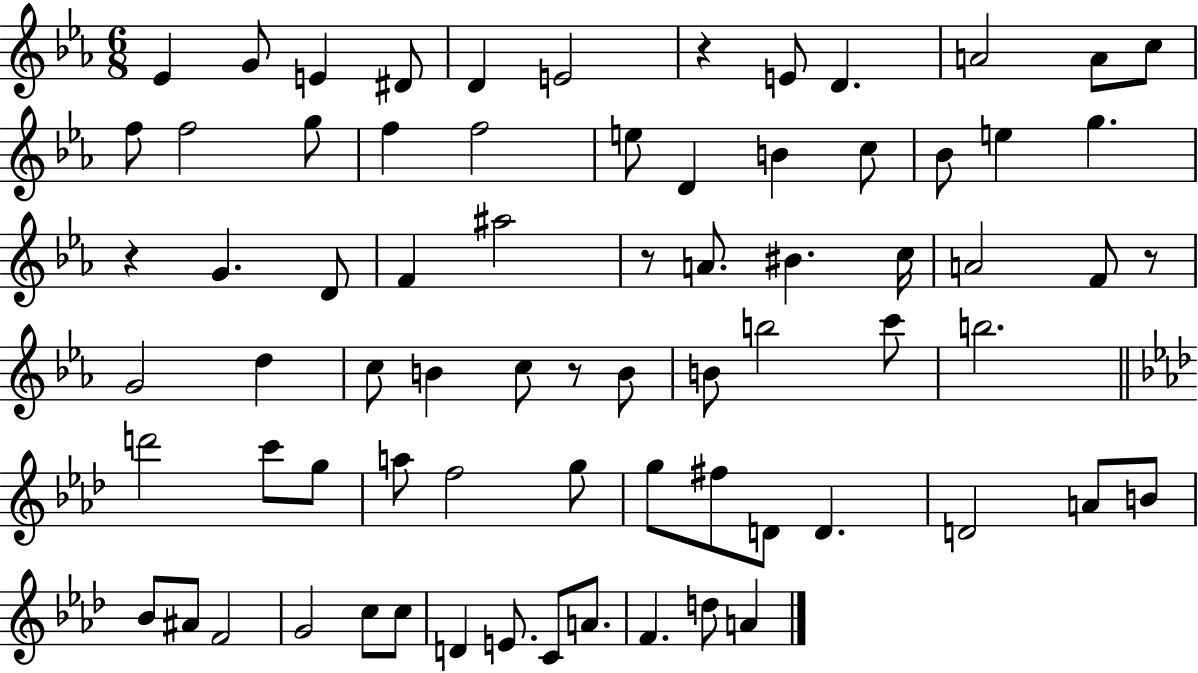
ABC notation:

X:1
T:
M:6/8
L:1/8
K:Eb
E2 G =E2 ^D | D2 =E4 | z2 =E D3 | =A4 =A c |
f f4 g | f2 f4 | =e D2 =B2 c | B =e2 g3 |
z2 G3 D | F2 ^a4 | z =A3/2 ^B3 c/2 | =A4 F z |
G4 d2 | c =B2 c z =B | =B =b4 c' | =b6 ||
K:Fm
=d'4 c' g | =a f4 g | g ^f =D =D3 | =D4 =A =B |
B ^A F4 | G4 c c | =D2 =E3/2 C =A3/2 | F3 =d =A2 |]